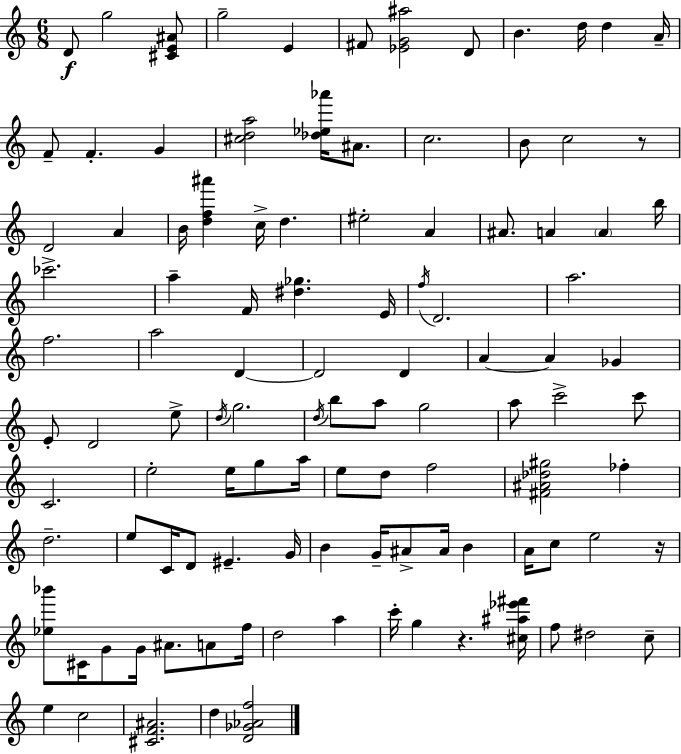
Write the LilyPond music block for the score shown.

{
  \clef treble
  \numericTimeSignature
  \time 6/8
  \key c \major
  d'8\f g''2 <cis' e' ais'>8 | g''2-- e'4 | fis'8 <ees' g' ais''>2 d'8 | b'4. d''16 d''4 a'16-- | \break f'8-- f'4.-. g'4 | <cis'' d'' a''>2 <des'' ees'' aes'''>16 ais'8. | c''2. | b'8 c''2 r8 | \break d'2 a'4 | b'16 <d'' f'' ais'''>4 c''16-> d''4. | eis''2-. a'4 | ais'8. a'4 \parenthesize a'4 b''16 | \break ces'''2.-> | a''4-- f'16 <dis'' ges''>4. e'16 | \acciaccatura { f''16 } d'2. | a''2. | \break f''2. | a''2 d'4~ | d'2 d'4 | a'4~ a'4 ges'4 | \break e'8-. d'2 e''8-> | \acciaccatura { d''16 } g''2. | \acciaccatura { d''16 } b''8 a''8 g''2 | a''8 c'''2-> c'''8 | \break c'2. | e''2-. e''16 g''8 a''16 | e''8 d''8 f''2 | <fis' ais' des'' gis''>2 fes''4-. | \break d''2.-- | e''8 c'16 d'8 eis'4.-- g'16 | b'4 g'16-- ais'8-> ais'16 b'4 | a'16 c''8 e''2 r16 | \break <ees'' bes'''>8 cis'16 g'8 g'16 ais'8. a'8 f''16 | d''2 a''4 | c'''16-. g''4 r4. <cis'' ais'' ees''' fis'''>16 | f''8 dis''2 c''8-- | \break e''4 c''2 | <cis' f' ais'>2. | d''4 <d' ges' aes' f''>2 | \bar "|."
}